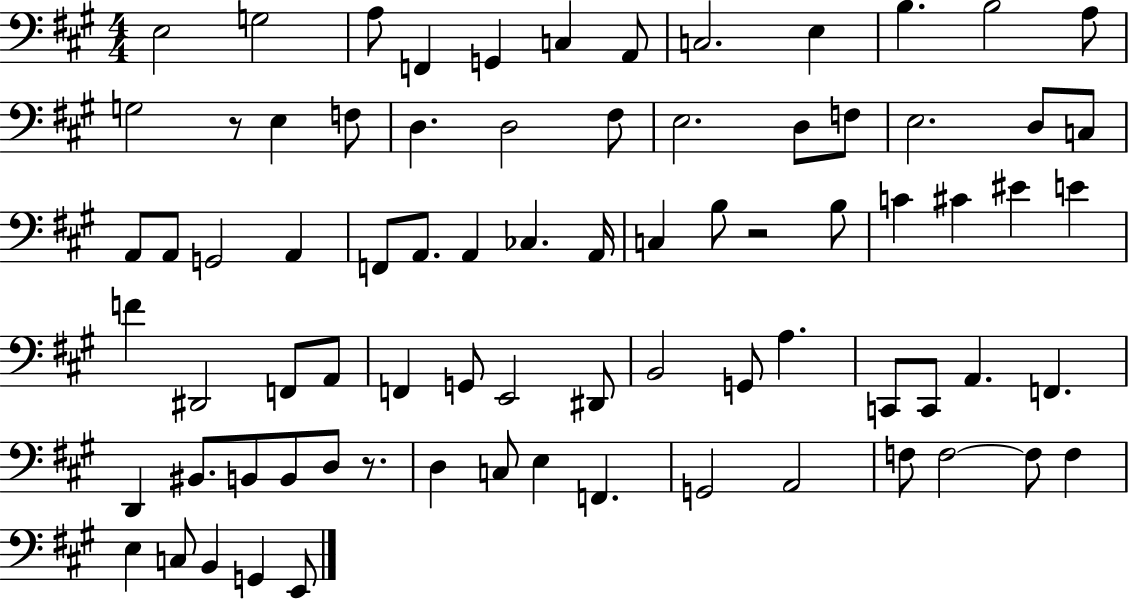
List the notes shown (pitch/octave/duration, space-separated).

E3/h G3/h A3/e F2/q G2/q C3/q A2/e C3/h. E3/q B3/q. B3/h A3/e G3/h R/e E3/q F3/e D3/q. D3/h F#3/e E3/h. D3/e F3/e E3/h. D3/e C3/e A2/e A2/e G2/h A2/q F2/e A2/e. A2/q Cb3/q. A2/s C3/q B3/e R/h B3/e C4/q C#4/q E#4/q E4/q F4/q D#2/h F2/e A2/e F2/q G2/e E2/h D#2/e B2/h G2/e A3/q. C2/e C2/e A2/q. F2/q. D2/q B#2/e. B2/e B2/e D3/e R/e. D3/q C3/e E3/q F2/q. G2/h A2/h F3/e F3/h F3/e F3/q E3/q C3/e B2/q G2/q E2/e